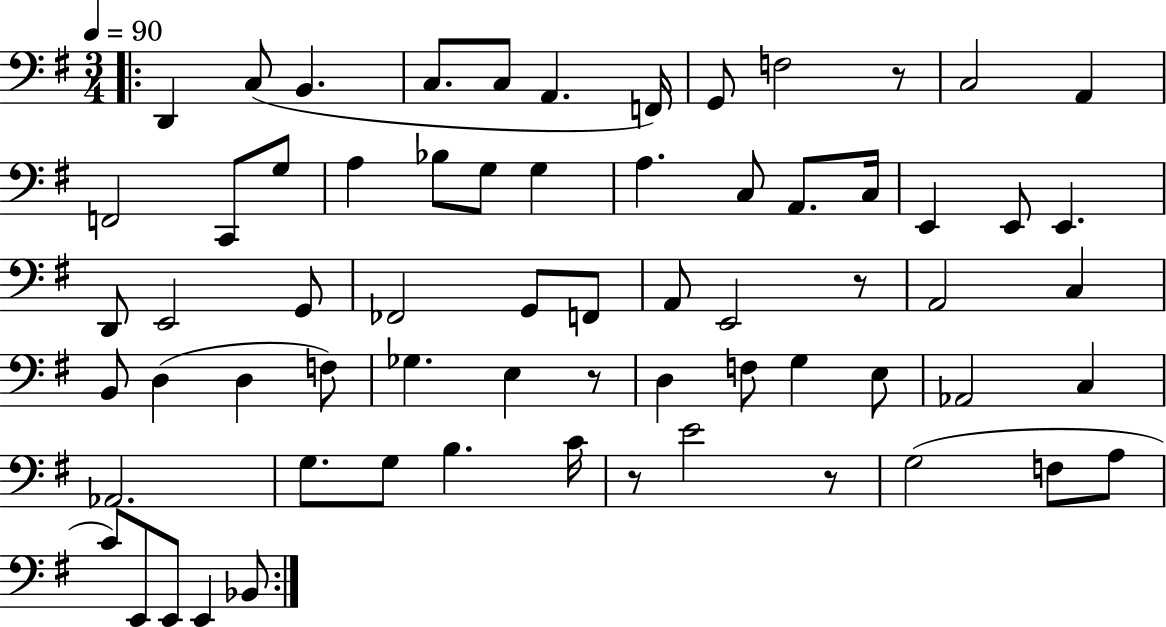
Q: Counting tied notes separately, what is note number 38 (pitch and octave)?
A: D3